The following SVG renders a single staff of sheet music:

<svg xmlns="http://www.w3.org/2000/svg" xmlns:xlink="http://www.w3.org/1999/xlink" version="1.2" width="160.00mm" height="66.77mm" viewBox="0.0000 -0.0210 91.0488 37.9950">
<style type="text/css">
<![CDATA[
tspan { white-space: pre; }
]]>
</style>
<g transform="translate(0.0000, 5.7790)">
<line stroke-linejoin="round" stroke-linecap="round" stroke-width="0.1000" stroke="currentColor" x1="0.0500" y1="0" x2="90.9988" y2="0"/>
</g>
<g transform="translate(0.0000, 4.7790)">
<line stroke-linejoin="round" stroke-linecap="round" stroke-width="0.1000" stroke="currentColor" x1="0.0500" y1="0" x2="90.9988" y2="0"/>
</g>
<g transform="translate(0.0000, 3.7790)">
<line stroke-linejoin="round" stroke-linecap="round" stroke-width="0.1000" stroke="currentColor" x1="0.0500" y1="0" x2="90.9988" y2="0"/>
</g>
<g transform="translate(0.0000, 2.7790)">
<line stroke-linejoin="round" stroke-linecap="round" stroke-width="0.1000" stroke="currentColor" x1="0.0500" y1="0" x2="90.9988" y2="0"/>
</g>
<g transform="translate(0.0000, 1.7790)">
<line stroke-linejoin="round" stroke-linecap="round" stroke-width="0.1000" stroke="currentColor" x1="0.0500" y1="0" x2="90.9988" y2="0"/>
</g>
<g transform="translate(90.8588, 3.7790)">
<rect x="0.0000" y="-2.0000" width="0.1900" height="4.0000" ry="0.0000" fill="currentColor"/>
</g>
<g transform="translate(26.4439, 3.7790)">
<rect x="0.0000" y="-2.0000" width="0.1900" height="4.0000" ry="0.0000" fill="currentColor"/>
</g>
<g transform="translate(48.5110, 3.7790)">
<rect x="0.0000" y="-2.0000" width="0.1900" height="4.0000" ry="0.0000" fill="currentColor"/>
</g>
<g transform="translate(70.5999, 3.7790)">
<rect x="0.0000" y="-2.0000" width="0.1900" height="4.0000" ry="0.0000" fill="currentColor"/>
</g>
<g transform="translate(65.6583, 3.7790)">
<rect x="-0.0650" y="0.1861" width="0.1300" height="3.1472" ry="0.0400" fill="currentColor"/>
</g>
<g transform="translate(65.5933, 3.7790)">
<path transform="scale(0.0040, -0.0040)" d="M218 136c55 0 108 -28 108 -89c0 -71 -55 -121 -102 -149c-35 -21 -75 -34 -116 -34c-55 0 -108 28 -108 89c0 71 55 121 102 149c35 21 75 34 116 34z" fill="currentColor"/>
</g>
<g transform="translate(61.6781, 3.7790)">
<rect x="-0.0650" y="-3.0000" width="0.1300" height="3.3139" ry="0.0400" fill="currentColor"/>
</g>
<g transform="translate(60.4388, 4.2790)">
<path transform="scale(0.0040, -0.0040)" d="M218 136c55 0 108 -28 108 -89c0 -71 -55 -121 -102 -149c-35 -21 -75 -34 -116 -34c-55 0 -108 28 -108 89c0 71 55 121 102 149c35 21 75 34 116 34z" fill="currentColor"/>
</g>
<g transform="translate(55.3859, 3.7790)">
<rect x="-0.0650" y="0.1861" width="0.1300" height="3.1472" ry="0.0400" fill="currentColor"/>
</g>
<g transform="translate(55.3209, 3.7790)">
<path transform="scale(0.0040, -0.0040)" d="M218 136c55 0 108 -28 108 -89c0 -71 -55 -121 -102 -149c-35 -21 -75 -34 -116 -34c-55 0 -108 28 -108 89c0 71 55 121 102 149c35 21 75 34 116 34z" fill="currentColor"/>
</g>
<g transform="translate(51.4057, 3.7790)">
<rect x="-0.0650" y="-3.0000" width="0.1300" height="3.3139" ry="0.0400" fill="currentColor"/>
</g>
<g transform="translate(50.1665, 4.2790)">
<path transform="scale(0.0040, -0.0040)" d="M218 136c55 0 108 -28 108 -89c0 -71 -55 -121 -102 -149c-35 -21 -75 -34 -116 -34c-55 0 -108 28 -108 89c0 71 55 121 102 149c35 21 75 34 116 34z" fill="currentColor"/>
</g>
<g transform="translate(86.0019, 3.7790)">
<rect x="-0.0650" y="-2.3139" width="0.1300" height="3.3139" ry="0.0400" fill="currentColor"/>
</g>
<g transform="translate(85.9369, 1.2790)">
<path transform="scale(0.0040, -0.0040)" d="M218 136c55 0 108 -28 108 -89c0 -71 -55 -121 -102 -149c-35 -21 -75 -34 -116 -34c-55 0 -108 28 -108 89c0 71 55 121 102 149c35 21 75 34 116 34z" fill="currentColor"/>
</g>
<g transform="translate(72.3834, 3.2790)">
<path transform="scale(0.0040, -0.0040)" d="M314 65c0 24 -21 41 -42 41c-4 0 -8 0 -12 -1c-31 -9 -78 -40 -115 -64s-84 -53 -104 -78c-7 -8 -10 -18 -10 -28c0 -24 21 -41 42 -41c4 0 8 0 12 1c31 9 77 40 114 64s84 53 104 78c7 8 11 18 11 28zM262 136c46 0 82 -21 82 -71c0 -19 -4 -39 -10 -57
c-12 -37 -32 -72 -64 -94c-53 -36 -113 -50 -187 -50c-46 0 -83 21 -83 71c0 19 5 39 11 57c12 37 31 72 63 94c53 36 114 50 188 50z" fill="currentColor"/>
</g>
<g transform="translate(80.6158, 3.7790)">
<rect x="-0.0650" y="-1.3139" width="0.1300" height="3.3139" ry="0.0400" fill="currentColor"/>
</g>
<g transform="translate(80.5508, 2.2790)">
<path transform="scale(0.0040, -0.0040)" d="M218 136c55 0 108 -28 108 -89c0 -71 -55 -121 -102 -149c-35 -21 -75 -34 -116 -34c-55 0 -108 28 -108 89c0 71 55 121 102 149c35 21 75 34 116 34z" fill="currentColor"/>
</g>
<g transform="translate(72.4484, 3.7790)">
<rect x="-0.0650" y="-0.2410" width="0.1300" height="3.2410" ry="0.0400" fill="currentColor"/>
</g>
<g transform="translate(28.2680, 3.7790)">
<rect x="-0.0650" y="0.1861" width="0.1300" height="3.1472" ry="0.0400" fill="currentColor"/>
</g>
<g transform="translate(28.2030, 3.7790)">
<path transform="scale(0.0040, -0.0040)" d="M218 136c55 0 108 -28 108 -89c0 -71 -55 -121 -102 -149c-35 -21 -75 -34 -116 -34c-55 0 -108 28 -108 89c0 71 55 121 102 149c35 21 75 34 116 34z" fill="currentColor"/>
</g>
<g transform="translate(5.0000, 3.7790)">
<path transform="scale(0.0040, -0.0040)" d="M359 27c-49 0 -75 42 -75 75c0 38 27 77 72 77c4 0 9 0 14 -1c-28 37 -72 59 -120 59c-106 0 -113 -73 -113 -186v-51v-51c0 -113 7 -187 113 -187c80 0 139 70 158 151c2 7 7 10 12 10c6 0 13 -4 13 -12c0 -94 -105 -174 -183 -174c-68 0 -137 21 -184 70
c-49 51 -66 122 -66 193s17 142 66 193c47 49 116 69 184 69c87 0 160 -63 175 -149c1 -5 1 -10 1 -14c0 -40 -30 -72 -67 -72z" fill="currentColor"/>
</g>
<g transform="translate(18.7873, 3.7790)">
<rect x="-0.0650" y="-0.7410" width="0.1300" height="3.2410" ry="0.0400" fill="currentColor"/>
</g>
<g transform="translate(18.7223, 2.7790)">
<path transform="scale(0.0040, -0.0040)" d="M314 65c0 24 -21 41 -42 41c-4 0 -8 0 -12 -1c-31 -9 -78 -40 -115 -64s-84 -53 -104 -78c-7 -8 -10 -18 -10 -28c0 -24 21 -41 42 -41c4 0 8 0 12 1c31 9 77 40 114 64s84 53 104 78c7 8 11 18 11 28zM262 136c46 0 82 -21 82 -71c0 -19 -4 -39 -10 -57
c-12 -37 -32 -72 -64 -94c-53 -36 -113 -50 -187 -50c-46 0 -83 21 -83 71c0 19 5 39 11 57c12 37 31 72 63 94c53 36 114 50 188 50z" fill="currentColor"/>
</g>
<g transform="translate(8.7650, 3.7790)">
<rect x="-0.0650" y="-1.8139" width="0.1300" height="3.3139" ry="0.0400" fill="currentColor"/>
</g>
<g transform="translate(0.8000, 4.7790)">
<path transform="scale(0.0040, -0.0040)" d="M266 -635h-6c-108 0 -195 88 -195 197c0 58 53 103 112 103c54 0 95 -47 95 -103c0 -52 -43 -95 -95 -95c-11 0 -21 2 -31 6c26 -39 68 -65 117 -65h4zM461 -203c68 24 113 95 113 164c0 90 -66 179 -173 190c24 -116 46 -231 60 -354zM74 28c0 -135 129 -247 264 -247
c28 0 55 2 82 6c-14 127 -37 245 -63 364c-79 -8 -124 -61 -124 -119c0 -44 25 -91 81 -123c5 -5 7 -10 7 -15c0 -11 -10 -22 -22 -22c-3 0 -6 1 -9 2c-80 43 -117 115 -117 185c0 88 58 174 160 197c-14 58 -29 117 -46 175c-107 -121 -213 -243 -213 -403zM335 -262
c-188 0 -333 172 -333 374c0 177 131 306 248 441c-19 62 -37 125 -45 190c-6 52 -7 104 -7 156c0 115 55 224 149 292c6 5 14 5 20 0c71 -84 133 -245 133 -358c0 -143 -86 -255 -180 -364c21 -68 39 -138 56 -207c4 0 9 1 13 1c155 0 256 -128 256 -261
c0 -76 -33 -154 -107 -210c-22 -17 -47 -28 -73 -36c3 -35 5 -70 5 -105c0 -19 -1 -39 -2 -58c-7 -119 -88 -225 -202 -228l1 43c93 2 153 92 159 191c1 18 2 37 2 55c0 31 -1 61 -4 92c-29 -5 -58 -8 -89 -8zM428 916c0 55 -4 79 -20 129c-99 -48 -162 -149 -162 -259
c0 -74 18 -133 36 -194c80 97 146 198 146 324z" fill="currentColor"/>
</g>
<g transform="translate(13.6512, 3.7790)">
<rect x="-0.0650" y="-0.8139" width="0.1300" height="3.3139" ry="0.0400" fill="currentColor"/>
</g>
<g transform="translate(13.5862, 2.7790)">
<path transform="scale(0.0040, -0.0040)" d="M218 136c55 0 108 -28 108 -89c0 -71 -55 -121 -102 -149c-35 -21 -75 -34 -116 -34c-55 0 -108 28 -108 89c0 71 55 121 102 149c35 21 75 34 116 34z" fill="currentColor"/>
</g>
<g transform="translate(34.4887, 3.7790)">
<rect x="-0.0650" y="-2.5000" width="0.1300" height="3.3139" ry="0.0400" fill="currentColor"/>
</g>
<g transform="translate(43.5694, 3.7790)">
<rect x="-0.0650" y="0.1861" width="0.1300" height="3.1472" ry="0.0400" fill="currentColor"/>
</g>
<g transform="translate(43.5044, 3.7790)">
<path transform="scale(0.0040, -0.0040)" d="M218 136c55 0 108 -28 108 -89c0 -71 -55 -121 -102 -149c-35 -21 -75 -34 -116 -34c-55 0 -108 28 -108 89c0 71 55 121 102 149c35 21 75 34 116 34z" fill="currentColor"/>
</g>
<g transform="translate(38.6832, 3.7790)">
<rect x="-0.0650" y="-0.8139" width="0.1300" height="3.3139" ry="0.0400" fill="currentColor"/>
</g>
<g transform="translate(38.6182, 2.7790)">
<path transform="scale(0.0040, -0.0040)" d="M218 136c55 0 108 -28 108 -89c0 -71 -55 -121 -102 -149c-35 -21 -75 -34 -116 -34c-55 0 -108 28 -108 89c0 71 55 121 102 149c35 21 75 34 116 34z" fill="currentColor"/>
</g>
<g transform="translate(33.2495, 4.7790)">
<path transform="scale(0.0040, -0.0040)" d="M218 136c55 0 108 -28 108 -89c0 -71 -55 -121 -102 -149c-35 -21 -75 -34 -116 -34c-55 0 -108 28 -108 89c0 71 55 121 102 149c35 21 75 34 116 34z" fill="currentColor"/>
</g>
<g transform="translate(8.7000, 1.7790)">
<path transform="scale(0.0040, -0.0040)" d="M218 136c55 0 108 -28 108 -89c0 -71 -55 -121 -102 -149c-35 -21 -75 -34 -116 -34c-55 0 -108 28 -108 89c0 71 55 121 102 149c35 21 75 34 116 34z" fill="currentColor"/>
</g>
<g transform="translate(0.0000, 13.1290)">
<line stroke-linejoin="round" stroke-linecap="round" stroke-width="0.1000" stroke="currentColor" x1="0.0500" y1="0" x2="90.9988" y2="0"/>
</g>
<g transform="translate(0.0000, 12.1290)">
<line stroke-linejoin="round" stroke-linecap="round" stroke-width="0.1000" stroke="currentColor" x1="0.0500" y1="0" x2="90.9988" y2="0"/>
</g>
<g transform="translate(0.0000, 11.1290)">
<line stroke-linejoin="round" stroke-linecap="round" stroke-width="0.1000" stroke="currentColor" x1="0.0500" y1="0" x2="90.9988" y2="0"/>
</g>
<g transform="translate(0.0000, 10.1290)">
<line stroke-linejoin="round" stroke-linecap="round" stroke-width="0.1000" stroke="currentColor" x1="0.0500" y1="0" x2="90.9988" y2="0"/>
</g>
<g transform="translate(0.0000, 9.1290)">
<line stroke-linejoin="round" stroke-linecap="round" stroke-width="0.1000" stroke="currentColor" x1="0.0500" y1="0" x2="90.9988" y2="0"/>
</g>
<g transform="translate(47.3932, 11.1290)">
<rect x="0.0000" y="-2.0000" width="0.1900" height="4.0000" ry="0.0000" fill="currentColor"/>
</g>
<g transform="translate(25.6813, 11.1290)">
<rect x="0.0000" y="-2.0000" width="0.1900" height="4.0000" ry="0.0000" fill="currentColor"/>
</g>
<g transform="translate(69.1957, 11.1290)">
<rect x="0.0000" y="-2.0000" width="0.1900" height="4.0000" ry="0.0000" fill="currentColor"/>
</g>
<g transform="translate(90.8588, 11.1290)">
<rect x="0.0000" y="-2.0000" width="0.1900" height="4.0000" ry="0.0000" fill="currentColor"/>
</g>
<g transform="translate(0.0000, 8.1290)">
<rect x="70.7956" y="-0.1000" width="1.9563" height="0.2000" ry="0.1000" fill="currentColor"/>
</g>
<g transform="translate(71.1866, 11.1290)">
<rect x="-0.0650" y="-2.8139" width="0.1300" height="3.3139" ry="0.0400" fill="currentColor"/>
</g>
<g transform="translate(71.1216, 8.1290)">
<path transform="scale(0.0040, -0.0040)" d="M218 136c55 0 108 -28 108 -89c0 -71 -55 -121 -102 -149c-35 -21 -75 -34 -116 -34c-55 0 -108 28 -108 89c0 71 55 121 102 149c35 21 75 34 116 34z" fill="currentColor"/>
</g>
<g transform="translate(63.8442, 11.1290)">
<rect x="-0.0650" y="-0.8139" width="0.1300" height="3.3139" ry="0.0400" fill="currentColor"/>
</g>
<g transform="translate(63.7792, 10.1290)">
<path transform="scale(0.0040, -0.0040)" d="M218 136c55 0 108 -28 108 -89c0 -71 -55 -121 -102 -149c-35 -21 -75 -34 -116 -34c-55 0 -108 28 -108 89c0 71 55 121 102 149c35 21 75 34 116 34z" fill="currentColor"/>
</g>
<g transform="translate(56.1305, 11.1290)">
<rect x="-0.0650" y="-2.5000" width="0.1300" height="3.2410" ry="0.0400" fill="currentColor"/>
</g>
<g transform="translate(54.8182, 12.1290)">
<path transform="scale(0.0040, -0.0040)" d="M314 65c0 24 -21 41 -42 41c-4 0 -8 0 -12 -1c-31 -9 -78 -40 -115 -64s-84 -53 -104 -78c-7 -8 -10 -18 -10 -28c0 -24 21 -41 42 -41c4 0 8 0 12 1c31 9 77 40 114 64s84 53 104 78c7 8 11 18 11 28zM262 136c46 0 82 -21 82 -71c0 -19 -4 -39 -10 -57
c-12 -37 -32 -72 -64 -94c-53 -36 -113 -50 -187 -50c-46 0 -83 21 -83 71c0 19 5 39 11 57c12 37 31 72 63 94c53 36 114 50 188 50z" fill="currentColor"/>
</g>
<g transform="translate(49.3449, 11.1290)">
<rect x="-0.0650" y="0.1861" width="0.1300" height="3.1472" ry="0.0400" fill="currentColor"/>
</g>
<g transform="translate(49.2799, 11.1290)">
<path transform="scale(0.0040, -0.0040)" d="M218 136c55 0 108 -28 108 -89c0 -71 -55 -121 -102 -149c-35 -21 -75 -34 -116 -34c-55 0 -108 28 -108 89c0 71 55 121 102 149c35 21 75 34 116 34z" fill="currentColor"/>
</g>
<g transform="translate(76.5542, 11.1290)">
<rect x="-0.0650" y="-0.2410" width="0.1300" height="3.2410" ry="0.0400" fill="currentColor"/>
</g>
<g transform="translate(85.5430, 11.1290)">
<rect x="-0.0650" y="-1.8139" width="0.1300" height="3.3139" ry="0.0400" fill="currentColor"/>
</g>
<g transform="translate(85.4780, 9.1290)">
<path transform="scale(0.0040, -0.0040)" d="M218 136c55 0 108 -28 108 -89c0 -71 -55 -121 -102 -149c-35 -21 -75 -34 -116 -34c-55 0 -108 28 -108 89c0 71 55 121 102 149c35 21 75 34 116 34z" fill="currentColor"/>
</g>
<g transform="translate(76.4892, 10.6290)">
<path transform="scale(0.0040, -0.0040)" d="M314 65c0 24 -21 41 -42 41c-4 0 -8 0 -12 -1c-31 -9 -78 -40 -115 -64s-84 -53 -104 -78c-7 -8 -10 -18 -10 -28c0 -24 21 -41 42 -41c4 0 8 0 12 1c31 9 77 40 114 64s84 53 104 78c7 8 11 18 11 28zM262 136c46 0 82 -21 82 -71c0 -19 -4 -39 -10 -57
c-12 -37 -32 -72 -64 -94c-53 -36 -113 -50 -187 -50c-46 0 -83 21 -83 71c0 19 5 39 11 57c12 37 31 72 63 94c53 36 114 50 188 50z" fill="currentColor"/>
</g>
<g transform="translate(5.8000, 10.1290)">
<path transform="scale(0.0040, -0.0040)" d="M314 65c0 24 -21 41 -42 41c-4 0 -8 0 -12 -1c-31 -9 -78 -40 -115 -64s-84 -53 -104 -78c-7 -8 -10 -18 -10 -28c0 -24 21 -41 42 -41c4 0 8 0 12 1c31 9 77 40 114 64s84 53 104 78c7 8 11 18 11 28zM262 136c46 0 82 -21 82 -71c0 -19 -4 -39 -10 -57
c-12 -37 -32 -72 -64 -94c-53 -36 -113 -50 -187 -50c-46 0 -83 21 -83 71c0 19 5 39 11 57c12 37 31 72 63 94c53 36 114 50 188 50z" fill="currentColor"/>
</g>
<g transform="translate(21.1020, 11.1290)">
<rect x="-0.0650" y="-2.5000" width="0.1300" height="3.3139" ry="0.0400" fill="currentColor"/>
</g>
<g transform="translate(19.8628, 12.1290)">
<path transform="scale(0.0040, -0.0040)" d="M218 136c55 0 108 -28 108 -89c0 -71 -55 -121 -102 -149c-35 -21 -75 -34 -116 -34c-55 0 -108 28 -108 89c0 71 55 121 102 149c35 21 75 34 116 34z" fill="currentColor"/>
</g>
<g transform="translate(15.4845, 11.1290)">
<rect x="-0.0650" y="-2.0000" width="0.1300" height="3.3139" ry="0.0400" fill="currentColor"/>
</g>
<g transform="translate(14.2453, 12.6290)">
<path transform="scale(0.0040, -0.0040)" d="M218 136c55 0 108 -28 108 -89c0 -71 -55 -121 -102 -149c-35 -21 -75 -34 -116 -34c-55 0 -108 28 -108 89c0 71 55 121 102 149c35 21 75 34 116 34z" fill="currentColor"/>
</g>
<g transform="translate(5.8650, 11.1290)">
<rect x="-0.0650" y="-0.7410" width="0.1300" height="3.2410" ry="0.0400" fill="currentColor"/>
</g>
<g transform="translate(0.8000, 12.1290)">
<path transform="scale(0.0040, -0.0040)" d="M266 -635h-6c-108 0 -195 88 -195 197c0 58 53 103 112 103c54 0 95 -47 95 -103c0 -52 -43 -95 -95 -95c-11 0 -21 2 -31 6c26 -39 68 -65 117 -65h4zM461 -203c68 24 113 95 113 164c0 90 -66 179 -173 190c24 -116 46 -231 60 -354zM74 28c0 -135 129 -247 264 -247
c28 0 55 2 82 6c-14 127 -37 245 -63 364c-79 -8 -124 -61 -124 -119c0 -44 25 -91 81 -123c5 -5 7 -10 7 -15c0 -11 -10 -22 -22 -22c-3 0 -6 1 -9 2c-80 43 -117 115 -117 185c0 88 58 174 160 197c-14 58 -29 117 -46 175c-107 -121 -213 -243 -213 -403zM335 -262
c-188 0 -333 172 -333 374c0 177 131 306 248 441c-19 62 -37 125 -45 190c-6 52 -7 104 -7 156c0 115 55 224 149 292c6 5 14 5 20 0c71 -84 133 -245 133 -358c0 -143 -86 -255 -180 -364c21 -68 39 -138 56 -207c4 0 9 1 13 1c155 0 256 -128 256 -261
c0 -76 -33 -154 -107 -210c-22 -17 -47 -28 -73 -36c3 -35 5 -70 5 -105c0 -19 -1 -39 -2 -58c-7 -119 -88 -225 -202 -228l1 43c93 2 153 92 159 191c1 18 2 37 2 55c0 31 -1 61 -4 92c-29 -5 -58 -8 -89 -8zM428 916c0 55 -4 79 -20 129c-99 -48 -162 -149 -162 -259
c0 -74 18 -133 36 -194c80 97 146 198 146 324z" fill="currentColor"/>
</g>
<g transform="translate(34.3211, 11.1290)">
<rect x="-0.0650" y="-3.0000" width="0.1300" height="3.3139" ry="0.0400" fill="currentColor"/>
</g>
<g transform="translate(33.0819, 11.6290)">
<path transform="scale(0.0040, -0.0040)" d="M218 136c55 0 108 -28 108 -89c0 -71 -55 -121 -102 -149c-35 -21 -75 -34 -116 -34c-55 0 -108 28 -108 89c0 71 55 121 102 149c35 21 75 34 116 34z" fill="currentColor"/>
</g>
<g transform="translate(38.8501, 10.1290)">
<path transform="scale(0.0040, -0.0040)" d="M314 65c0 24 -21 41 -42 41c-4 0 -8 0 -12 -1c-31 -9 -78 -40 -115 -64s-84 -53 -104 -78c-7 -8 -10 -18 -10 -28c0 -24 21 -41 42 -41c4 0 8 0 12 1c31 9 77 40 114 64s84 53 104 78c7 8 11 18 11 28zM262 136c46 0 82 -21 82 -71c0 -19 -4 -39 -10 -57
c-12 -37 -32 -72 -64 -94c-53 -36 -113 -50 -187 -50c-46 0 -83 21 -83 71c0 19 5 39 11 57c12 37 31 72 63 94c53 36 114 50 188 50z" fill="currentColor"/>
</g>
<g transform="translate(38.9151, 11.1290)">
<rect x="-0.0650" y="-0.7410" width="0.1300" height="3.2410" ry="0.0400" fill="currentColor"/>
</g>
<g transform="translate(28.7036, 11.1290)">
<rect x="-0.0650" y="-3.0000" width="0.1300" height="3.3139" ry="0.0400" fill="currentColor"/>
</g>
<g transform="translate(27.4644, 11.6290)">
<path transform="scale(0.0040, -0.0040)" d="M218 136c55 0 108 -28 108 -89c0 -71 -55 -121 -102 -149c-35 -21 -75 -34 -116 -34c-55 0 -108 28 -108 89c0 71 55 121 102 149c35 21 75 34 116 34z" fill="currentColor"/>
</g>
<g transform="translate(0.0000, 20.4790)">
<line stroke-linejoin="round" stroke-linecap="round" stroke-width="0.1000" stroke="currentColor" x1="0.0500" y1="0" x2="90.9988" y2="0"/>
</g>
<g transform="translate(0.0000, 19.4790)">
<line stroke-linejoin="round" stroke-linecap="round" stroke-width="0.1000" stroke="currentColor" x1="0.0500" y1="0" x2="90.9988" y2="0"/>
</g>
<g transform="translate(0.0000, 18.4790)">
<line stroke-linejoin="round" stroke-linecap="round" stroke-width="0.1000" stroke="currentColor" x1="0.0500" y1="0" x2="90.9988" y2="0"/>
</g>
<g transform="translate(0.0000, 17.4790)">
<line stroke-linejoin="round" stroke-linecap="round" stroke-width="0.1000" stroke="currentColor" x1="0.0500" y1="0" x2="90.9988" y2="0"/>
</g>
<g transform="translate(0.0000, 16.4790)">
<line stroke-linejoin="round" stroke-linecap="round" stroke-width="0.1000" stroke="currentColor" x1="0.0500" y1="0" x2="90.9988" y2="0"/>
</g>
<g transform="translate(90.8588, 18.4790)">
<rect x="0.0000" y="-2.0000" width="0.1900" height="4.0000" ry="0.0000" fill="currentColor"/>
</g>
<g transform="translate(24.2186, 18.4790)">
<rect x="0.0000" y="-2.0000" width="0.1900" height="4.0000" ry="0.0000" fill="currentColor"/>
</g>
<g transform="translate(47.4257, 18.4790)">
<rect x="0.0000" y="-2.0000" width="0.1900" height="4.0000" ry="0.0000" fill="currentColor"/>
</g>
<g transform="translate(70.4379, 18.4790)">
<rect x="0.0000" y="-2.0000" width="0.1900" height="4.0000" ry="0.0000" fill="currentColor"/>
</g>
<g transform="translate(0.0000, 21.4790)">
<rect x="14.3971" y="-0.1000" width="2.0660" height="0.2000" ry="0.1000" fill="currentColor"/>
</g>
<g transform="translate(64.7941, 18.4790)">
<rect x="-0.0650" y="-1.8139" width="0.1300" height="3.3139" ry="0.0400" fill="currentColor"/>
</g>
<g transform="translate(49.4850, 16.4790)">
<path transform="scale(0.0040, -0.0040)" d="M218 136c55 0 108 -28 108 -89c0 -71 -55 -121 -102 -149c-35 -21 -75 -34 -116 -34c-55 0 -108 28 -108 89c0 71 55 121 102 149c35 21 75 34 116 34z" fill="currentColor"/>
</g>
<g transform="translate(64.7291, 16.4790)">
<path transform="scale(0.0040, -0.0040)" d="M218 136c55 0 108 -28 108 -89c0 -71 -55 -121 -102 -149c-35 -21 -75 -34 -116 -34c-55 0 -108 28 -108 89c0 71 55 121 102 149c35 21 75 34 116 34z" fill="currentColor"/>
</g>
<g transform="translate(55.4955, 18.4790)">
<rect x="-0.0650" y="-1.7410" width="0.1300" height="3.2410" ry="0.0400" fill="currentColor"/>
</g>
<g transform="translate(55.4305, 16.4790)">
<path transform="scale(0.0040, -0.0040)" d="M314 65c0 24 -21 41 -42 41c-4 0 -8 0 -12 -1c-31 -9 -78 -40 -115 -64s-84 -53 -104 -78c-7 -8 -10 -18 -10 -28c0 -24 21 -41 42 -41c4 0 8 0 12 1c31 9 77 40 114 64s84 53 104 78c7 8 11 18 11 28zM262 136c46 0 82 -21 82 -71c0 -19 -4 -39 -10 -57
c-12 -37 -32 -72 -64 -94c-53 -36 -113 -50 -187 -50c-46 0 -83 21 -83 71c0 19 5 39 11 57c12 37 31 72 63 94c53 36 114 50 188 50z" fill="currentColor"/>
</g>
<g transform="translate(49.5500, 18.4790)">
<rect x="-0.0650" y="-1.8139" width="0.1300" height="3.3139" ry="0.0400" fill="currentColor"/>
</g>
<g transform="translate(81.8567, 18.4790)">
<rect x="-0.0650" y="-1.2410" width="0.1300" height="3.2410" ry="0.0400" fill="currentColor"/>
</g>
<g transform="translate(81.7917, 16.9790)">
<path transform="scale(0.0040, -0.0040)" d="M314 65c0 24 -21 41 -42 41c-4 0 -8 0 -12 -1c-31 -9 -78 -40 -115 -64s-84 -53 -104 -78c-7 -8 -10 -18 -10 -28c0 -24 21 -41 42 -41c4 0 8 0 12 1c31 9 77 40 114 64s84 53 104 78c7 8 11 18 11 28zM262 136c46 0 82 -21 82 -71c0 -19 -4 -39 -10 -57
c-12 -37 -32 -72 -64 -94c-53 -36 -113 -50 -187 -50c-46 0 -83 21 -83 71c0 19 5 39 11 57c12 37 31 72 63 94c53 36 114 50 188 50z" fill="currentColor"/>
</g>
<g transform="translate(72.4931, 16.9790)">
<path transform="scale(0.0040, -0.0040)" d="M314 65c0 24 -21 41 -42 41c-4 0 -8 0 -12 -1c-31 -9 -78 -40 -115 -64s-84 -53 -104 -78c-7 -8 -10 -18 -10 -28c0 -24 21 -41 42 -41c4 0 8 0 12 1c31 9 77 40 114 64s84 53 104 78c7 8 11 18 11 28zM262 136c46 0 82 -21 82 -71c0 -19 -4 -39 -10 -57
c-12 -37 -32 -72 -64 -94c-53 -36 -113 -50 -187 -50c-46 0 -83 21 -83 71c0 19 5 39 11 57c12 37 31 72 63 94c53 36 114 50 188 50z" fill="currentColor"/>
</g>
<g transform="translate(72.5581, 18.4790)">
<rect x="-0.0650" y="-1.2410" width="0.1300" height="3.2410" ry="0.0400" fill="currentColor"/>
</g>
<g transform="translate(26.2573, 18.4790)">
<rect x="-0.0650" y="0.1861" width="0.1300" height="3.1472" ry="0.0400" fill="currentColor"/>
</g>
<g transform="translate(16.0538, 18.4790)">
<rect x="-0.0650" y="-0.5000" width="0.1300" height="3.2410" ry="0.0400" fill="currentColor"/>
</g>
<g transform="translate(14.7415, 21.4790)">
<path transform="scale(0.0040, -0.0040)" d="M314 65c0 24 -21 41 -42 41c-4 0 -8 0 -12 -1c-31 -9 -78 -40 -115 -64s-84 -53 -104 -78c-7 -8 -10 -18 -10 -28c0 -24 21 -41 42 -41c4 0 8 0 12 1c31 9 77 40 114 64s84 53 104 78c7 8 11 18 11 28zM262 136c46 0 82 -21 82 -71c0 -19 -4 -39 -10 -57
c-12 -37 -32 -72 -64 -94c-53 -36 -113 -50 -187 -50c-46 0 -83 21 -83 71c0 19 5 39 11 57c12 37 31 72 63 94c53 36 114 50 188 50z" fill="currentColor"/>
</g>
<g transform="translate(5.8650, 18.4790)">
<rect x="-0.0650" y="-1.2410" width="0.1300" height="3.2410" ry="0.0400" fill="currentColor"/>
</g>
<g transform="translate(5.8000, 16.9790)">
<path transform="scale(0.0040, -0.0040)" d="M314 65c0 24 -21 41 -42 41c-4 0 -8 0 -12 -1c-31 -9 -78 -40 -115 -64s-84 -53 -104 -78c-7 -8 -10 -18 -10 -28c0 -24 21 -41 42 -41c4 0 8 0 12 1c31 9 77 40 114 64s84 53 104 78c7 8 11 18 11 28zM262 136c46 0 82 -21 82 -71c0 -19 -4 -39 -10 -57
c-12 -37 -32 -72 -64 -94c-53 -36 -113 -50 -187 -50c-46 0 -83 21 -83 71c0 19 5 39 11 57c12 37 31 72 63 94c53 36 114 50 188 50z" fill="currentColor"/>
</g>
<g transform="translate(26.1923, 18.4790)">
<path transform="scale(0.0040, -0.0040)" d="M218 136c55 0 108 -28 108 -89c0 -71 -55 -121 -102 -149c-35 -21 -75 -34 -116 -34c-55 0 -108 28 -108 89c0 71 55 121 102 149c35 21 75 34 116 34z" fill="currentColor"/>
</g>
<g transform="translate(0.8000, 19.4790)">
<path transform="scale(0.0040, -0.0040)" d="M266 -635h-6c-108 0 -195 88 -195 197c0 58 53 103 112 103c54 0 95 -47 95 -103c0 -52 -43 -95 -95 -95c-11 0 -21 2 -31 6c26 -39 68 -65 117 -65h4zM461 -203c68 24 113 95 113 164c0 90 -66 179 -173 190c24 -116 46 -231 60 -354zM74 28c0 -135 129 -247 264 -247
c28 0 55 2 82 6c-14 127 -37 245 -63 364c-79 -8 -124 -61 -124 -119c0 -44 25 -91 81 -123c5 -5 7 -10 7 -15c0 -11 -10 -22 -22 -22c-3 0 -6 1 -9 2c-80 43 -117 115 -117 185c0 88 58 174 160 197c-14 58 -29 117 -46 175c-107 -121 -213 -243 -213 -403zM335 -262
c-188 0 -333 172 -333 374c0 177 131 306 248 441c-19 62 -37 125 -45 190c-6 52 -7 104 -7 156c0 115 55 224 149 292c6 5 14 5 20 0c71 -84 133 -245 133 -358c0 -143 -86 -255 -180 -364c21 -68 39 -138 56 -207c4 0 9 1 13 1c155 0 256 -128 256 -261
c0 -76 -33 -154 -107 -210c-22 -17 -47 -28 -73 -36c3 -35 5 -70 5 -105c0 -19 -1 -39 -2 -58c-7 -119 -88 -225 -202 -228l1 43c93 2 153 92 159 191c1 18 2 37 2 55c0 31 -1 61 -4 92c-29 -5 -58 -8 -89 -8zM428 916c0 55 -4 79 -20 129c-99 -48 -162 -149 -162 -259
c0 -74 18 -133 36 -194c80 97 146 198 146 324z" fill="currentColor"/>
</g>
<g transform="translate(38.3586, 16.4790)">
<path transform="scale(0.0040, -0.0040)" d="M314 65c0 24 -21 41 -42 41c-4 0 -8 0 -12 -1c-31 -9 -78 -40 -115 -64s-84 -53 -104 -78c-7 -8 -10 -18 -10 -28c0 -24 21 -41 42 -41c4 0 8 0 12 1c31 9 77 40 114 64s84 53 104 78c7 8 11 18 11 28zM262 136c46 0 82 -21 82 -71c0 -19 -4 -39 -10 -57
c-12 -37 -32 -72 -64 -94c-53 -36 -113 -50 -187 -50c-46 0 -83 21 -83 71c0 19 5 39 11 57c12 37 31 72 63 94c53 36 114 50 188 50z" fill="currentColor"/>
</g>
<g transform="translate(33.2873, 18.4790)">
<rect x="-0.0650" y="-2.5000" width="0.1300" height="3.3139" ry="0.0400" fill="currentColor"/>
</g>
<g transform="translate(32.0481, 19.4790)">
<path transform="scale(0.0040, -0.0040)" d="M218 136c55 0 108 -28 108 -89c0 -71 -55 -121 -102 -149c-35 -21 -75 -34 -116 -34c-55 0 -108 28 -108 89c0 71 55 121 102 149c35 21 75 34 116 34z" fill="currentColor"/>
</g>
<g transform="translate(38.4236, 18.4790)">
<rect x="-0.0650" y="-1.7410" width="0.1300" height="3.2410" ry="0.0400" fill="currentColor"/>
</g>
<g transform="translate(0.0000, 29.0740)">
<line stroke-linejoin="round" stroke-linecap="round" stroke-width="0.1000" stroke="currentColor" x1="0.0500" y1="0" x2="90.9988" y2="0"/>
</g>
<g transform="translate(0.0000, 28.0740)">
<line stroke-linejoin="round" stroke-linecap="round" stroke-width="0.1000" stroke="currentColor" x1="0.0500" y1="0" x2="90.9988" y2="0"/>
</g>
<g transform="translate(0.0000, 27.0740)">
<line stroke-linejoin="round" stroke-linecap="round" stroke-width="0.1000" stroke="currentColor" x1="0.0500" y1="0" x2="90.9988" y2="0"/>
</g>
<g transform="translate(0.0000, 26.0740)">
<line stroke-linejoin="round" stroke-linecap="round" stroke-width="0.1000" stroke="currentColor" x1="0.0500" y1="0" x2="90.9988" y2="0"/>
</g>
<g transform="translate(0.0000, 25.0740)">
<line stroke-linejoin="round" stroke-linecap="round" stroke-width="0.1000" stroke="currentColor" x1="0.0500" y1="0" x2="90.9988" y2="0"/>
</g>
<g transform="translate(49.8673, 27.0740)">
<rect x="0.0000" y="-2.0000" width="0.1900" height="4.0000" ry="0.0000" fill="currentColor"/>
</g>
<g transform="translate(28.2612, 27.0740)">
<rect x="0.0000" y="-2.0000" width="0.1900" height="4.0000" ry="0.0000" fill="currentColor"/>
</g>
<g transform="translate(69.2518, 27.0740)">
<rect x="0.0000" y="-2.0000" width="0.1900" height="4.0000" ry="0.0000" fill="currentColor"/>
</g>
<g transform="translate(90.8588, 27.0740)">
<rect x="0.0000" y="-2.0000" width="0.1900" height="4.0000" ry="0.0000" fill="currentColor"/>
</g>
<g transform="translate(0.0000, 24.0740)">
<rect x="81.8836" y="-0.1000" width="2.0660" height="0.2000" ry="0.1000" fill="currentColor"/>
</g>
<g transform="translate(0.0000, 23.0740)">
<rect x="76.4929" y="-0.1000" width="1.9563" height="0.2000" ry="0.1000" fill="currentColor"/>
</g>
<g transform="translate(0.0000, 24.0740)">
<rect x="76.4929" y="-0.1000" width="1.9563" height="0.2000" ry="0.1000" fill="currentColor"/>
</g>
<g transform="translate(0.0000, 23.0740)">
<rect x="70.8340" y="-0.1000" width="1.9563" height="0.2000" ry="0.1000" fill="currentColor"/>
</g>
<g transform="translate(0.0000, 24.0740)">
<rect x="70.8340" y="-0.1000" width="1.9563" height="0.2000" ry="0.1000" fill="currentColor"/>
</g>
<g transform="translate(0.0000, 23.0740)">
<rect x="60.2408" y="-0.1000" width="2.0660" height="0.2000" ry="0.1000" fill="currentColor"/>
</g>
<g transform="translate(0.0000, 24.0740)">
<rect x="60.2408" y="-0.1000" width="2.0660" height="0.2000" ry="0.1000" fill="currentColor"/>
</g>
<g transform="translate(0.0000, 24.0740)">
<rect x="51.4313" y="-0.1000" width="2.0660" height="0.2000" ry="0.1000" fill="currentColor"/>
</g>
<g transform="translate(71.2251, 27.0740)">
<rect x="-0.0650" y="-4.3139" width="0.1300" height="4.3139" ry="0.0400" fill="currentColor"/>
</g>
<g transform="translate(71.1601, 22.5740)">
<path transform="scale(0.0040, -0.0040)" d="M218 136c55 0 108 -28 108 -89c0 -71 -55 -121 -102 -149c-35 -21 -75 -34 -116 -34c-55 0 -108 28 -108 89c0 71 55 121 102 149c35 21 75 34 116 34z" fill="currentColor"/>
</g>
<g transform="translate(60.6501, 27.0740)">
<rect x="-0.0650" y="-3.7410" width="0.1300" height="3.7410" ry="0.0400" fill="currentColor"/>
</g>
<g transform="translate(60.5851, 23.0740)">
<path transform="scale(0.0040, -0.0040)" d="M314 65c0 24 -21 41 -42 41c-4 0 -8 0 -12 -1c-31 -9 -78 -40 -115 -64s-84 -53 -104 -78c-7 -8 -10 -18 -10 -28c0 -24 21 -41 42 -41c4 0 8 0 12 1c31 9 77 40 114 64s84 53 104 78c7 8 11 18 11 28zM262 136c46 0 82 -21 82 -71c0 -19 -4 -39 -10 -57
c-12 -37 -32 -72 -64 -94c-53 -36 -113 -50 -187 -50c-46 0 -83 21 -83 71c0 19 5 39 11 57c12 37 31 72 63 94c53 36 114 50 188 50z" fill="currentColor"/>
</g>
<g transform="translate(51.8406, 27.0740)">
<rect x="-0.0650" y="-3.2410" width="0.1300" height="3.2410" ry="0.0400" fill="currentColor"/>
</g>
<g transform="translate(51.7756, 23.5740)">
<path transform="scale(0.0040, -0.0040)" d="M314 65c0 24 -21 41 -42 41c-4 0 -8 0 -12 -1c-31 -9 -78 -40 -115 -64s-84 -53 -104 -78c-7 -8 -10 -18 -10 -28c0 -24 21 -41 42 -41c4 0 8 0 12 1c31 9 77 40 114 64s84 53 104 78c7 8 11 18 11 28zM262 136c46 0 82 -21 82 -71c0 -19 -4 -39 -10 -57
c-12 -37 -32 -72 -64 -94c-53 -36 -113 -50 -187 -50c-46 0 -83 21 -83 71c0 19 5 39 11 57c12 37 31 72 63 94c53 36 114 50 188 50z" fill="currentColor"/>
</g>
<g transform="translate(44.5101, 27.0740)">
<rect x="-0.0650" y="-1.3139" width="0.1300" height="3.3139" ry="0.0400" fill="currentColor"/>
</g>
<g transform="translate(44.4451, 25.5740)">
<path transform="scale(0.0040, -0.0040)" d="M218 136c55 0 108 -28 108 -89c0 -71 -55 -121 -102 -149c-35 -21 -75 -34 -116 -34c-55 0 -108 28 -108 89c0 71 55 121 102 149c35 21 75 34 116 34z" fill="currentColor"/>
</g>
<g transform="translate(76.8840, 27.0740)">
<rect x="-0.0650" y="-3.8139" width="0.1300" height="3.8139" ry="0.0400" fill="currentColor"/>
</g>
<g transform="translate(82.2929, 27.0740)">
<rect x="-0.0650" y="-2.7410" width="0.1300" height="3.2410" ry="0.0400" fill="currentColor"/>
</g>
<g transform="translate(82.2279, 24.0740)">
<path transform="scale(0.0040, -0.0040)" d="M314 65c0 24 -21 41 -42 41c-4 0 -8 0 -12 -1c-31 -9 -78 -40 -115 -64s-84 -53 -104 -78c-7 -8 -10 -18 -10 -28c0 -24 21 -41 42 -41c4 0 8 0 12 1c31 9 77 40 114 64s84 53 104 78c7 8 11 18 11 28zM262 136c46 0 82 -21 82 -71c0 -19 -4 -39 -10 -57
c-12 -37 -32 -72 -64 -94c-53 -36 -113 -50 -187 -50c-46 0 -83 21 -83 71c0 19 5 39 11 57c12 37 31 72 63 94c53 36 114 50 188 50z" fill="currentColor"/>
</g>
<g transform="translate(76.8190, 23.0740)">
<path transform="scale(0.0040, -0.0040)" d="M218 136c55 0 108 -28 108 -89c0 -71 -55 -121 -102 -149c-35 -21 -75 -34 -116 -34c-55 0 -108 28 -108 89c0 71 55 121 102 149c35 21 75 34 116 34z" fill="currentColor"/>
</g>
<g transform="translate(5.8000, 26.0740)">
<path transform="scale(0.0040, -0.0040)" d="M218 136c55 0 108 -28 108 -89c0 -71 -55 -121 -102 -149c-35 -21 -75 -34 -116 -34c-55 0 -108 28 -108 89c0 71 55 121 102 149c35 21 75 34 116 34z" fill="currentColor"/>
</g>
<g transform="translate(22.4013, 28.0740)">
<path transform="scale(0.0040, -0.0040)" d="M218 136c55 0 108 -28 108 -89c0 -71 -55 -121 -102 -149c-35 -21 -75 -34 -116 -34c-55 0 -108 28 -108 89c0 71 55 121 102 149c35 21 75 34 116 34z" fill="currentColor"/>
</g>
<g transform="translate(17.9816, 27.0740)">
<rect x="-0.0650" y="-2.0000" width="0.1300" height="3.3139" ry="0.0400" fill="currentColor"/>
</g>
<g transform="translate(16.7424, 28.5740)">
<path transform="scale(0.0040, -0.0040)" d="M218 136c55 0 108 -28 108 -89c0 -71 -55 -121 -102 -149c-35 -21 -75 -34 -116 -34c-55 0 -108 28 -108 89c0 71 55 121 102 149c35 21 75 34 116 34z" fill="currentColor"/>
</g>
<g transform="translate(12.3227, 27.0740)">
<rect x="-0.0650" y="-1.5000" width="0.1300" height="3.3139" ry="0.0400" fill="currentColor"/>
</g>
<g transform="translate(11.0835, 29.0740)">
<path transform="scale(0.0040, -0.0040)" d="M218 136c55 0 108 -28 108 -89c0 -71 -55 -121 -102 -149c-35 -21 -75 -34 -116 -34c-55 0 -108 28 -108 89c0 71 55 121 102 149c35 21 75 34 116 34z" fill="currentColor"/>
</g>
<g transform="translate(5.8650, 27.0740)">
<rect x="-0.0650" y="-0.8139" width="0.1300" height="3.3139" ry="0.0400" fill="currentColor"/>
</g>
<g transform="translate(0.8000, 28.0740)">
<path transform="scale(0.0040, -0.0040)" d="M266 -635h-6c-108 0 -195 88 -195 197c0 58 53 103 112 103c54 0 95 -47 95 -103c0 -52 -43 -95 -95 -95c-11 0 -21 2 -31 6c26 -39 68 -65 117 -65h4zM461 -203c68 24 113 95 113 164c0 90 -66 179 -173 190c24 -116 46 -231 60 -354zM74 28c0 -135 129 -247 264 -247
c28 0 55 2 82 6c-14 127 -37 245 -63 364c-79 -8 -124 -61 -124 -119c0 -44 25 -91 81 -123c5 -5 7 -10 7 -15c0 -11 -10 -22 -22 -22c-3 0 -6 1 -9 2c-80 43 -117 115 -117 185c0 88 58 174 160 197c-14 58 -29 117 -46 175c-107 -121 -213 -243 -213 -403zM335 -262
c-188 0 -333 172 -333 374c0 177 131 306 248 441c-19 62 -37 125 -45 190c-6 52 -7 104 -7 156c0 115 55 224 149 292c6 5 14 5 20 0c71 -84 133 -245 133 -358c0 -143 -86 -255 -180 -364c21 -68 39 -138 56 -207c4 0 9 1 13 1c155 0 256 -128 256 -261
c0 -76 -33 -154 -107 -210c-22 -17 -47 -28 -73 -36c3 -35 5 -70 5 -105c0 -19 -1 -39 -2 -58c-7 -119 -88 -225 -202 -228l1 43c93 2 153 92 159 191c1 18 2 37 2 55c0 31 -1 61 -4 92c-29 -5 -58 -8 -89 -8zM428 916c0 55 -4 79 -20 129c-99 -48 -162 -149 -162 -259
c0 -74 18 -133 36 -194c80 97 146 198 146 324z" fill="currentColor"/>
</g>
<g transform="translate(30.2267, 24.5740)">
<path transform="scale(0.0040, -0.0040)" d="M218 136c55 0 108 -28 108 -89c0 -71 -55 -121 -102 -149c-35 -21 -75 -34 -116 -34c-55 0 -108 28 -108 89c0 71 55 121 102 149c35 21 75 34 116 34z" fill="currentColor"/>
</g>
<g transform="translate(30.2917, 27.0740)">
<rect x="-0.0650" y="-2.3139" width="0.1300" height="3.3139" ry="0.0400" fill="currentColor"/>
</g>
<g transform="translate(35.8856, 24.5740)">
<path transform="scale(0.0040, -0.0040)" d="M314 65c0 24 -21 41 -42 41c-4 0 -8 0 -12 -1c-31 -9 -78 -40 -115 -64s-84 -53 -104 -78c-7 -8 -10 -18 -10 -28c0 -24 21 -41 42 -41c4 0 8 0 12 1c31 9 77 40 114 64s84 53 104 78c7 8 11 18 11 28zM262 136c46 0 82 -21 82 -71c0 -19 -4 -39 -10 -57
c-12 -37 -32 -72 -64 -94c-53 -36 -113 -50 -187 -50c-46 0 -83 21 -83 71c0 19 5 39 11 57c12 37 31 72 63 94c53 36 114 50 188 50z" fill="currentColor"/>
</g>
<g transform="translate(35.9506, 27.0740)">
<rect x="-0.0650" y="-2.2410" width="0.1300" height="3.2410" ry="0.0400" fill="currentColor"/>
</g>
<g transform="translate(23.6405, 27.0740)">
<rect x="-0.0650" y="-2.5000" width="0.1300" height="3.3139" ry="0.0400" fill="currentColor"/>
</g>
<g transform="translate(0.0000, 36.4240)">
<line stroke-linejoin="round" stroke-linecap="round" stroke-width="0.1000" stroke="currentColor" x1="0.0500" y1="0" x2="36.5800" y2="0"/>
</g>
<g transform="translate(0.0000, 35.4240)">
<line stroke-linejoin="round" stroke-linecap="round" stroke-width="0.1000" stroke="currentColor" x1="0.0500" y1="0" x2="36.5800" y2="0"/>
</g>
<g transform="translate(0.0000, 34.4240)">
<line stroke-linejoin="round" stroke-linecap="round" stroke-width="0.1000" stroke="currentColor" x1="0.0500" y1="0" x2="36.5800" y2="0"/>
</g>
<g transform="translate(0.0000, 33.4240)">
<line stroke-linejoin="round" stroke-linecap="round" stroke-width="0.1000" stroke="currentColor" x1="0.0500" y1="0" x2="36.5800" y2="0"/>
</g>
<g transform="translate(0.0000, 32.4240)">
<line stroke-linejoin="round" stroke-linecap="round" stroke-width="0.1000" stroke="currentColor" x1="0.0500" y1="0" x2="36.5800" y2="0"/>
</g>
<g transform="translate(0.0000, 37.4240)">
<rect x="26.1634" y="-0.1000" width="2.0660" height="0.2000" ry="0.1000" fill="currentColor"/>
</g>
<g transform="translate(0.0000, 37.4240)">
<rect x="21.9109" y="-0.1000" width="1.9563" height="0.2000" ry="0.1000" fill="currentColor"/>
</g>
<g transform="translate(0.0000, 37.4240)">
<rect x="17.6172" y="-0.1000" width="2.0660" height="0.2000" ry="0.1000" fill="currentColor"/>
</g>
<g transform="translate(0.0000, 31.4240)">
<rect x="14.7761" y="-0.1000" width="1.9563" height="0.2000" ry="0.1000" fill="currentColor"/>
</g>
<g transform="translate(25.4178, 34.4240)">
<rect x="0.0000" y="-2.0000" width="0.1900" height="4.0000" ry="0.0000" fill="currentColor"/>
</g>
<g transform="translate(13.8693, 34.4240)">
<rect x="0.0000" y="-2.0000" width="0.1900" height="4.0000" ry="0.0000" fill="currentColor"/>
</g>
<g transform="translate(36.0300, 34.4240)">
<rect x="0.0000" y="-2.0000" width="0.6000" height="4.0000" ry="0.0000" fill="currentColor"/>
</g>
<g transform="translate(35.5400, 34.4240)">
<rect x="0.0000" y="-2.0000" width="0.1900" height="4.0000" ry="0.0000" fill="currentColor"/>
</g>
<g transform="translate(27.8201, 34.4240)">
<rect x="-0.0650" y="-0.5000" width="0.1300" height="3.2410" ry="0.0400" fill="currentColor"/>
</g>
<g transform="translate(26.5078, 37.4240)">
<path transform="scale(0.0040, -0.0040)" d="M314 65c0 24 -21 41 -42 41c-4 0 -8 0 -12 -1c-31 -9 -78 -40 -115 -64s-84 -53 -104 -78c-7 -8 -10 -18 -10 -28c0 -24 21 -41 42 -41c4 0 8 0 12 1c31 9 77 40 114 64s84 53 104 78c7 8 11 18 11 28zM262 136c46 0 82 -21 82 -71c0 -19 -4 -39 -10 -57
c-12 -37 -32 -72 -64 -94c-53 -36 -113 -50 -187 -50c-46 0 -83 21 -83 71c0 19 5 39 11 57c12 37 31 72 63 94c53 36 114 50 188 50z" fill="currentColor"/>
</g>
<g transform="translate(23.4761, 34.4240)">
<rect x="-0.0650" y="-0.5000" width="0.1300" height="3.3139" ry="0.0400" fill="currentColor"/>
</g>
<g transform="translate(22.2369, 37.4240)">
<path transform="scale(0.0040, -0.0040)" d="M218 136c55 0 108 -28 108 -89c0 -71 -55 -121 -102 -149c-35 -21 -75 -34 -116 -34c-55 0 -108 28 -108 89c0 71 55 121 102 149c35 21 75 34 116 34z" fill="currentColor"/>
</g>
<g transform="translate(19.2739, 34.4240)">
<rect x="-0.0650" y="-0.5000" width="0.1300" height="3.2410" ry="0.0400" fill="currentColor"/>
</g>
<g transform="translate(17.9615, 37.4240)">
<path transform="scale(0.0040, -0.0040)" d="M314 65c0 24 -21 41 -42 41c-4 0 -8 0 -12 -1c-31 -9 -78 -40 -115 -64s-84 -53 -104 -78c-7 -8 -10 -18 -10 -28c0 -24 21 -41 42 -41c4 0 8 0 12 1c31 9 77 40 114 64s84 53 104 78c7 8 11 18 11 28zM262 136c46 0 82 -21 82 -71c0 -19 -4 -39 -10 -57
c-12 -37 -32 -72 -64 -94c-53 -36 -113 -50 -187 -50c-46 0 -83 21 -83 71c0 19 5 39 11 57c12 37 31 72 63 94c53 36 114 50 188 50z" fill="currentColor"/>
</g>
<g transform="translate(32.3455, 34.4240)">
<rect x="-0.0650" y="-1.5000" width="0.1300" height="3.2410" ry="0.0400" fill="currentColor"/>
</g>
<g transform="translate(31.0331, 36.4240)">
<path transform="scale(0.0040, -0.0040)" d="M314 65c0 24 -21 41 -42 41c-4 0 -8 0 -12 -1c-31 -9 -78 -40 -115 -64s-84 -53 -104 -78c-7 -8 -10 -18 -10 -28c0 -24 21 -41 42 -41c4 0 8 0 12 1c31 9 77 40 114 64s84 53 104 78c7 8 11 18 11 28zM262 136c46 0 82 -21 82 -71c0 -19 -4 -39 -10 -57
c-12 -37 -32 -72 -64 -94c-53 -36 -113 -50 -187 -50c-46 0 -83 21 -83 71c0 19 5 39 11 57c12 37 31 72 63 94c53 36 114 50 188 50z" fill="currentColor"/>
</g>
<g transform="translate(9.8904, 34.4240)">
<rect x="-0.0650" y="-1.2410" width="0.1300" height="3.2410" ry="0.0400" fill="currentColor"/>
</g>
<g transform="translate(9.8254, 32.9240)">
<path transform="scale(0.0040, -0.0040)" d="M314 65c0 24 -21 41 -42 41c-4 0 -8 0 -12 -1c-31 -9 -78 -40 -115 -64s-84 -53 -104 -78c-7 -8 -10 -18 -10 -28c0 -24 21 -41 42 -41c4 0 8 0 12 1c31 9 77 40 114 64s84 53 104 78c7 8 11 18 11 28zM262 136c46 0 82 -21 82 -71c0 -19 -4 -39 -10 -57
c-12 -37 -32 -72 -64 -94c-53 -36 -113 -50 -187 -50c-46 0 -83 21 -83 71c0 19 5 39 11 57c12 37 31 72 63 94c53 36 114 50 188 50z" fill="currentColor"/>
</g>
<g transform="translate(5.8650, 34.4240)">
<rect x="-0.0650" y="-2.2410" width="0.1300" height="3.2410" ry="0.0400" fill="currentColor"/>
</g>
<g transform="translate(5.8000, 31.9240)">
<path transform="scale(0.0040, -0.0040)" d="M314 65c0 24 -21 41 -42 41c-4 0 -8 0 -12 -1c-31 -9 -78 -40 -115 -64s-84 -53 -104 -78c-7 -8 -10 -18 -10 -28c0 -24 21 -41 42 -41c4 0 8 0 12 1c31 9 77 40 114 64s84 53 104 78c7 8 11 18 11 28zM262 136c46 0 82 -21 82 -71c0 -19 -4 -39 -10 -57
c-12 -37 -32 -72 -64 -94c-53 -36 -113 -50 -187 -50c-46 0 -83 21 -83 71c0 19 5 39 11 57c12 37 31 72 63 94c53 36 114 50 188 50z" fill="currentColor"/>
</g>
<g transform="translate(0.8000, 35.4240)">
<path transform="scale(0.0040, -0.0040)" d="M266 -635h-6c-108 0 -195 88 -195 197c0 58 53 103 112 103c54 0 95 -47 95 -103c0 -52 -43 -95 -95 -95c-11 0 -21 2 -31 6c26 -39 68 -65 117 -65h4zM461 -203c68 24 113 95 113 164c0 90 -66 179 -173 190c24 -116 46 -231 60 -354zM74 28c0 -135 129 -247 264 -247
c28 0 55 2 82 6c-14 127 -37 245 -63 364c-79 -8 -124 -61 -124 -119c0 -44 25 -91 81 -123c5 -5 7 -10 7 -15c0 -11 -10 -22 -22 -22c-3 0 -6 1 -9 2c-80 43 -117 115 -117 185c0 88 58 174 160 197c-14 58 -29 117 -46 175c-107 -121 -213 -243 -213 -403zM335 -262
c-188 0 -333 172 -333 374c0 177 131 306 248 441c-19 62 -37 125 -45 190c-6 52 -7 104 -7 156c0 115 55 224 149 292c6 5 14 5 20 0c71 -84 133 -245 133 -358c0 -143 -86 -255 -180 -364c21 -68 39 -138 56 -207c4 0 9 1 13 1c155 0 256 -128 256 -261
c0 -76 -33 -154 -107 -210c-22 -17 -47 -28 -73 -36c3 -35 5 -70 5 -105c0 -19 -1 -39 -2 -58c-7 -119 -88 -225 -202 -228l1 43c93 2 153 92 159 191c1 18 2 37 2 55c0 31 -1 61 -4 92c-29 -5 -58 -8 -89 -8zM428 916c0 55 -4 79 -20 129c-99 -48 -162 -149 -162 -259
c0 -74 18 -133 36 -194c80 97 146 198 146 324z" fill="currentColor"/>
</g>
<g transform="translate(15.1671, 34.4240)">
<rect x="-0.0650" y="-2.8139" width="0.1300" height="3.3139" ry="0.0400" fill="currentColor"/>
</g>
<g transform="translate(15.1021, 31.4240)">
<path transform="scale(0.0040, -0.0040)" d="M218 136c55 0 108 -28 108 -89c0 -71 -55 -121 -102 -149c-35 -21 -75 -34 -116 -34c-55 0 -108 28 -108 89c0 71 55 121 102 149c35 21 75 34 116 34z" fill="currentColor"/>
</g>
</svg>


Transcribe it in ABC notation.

X:1
T:
M:C
L:1/8
K:C
f2 d2 d4 | B2 G2 d2 B2 | A2 B2 A2 B2 | c4 e2 g2 |
d4 F2 G2 | A2 A2 d4 | B2 G4 d2 | a2 c4 f2 |
e4 C4 | B2 G2 f4 | f2 f4 f2 | e4 e4 |
d2 E2 F2 G2 | g2 g4 e2 | b4 c'4 | d'2 c'2 a4 |
g4 e4 | a2 C4 C2 | C4 E4 |]